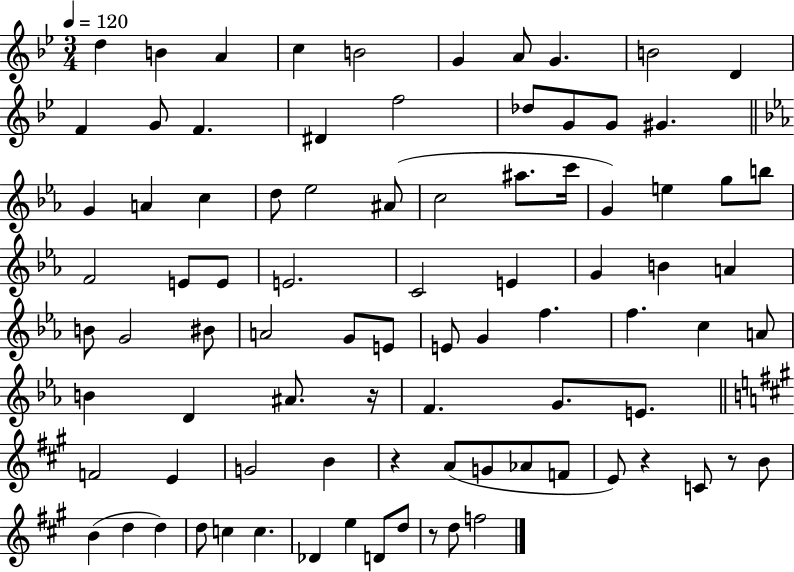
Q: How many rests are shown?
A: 5